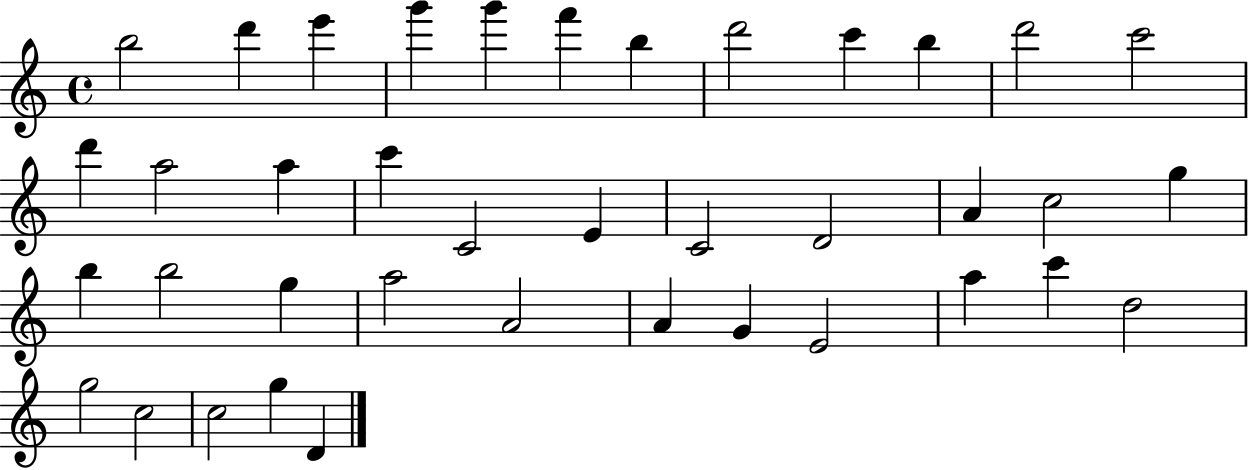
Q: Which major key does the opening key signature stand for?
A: C major